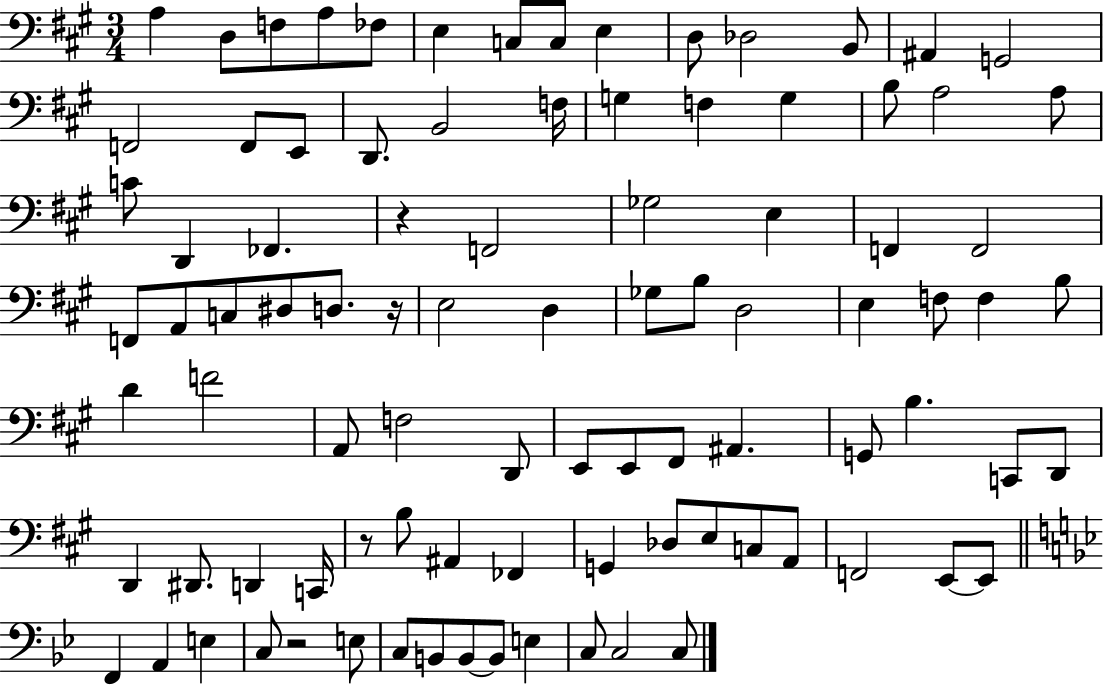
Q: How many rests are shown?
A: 4